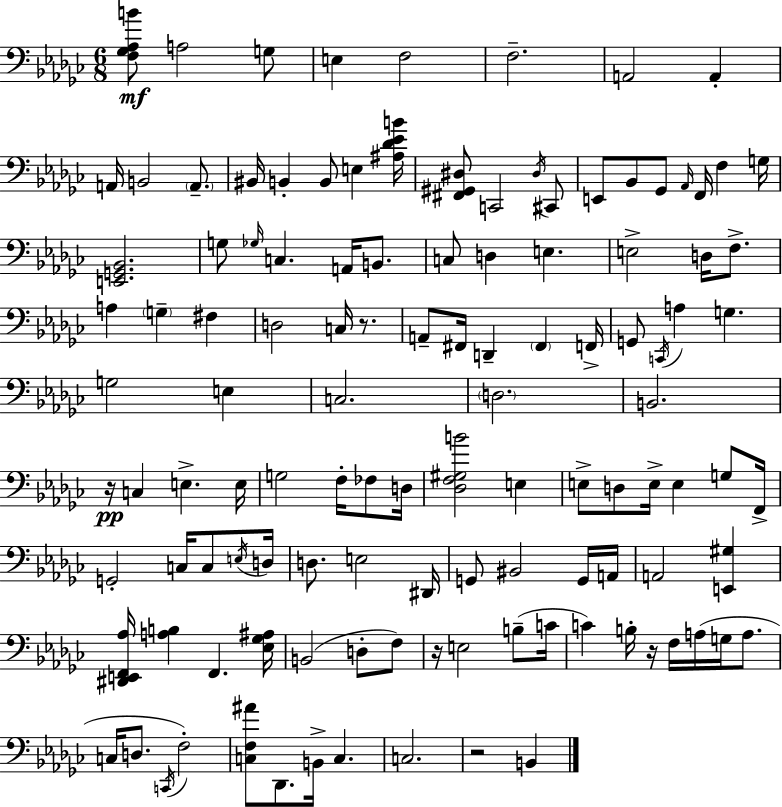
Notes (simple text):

[F3,Gb3,Ab3,B4]/e A3/h G3/e E3/q F3/h F3/h. A2/h A2/q A2/s B2/h A2/e. B#2/s B2/q B2/e E3/q [A#3,Db4,Eb4,B4]/s [F#2,G#2,D#3]/e C2/h {D#3/s} C#2/e E2/e Bb2/e Gb2/e {Ab2/s} F2/s F3/q G3/s [E2,G2,Bb2]/h. G3/e {Gb3/s} C3/q. A2/s B2/e. C3/e D3/q E3/q. E3/h D3/s F3/e. A3/q G3/q F#3/q D3/h C3/s R/e. A2/e F#2/s D2/q F#2/q F2/s G2/e {C2/s} A3/q G3/q. G3/h E3/q C3/h. D3/h. B2/h. R/s C3/q E3/q. E3/s G3/h F3/s Fb3/e D3/s [Db3,F3,G#3,B4]/h E3/q E3/e D3/e E3/s E3/q G3/e F2/s G2/h C3/s C3/e {E3/s} D3/s D3/e. E3/h D#2/s G2/e B#2/h G2/s A2/s A2/h [E2,G#3]/q [D#2,E2,F2,Ab3]/s [A3,B3]/q F2/q. [Eb3,Gb3,A#3]/s B2/h D3/e F3/e R/s E3/h B3/e C4/s C4/q B3/s R/s F3/s A3/s G3/s A3/e. C3/s D3/e. {C2/s} F3/h [C3,F3,A#4]/e Db2/e. B2/s C3/q. C3/h. R/h B2/q